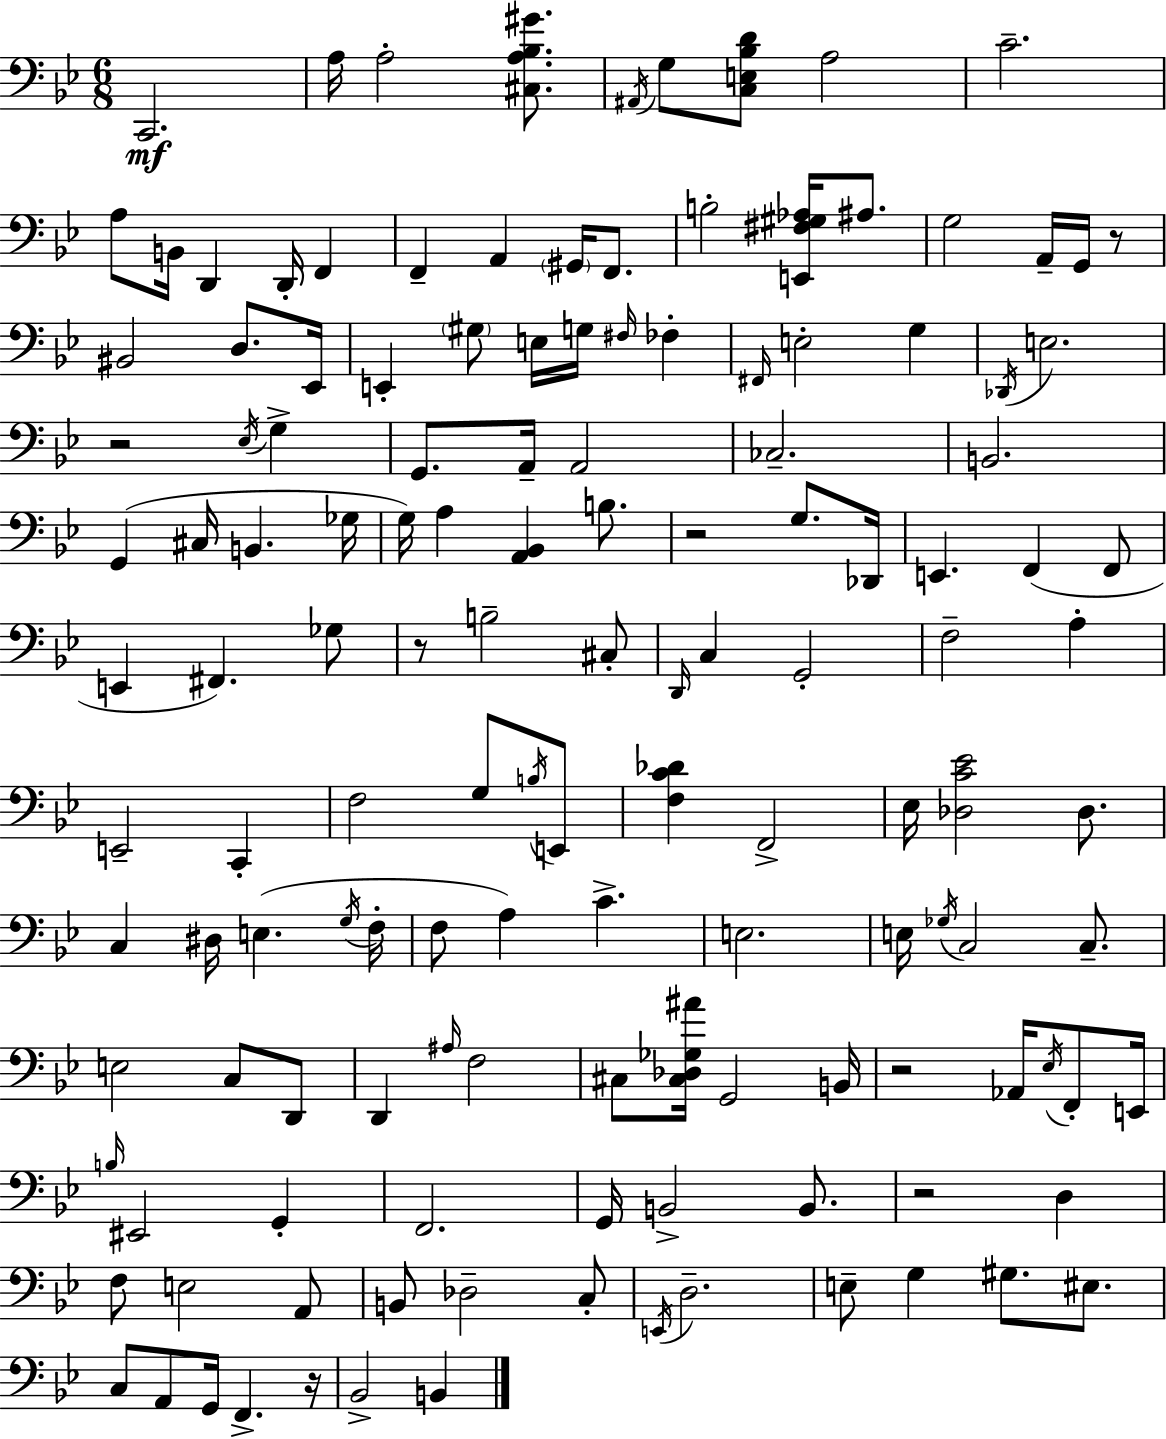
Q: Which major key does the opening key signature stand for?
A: Bb major